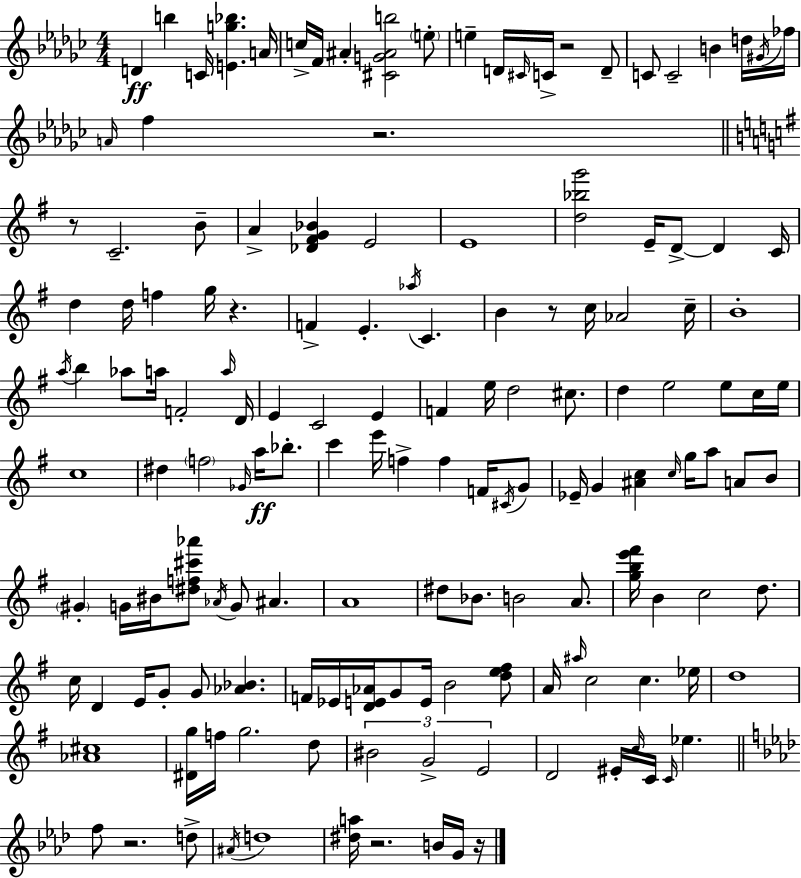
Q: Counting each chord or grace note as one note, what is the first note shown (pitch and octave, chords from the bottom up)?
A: D4